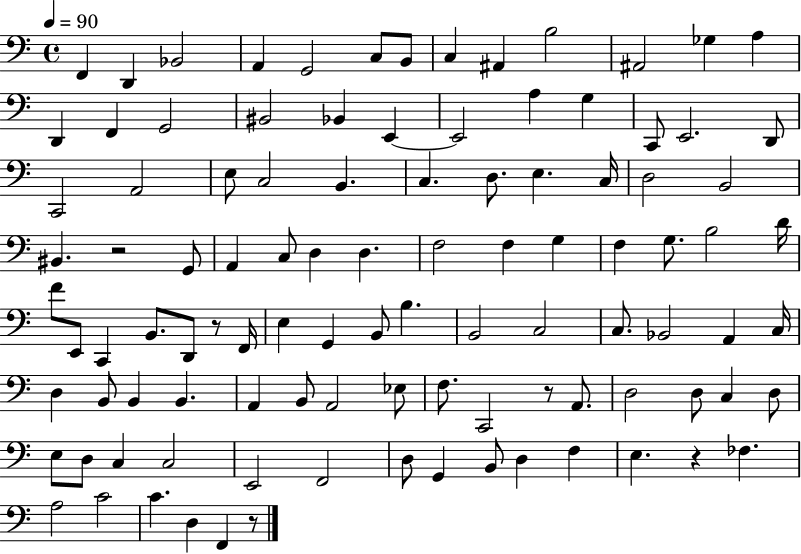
X:1
T:
M:C
L:1/8
Q:1/4=90
K:C clef=bass
F,,2 D,,2 _B,,4 | A,,2 G,,4 C, B,, | C,2 ^A,,2 B,4 | ^A,,4 _G,2 =A,2 |
D,,2 F,,2 G,,4 | ^B,,4 _B,,2 E,,2- | E,,4 A,2 G,2 | C,, E,,6 D,, |
C,,4 A,,4 | E, C,4 B,,3 | C,3 D,3/2 E,3 C,/2 | D,4 B,,4 |
^B,,3 z4 G,, | A,,2 C, D,2 D,3 | F,4 F,2 G,2 | F,2 G,3/2 B,4 D/2 |
F E,, C,,2 B,,3/2 D,, z F,,/2 | E,2 G,,2 B,, B,3 | B,,4 C,4 | C,3/2 _B,,4 A,,2 C,/2 |
D,2 B,, B,,2 B,,3 | A,,2 B,, A,,4 _E, | F,3/2 C,,4 z A,,3/2 | D,4 D, C,2 D, |
E, D, C,2 C,4 | E,,4 F,,4 | D, G,,2 B,, D,2 F,2 | E,3 z2 _F,3 |
A,4 C4 | C3 D,2 F,,2 z |]